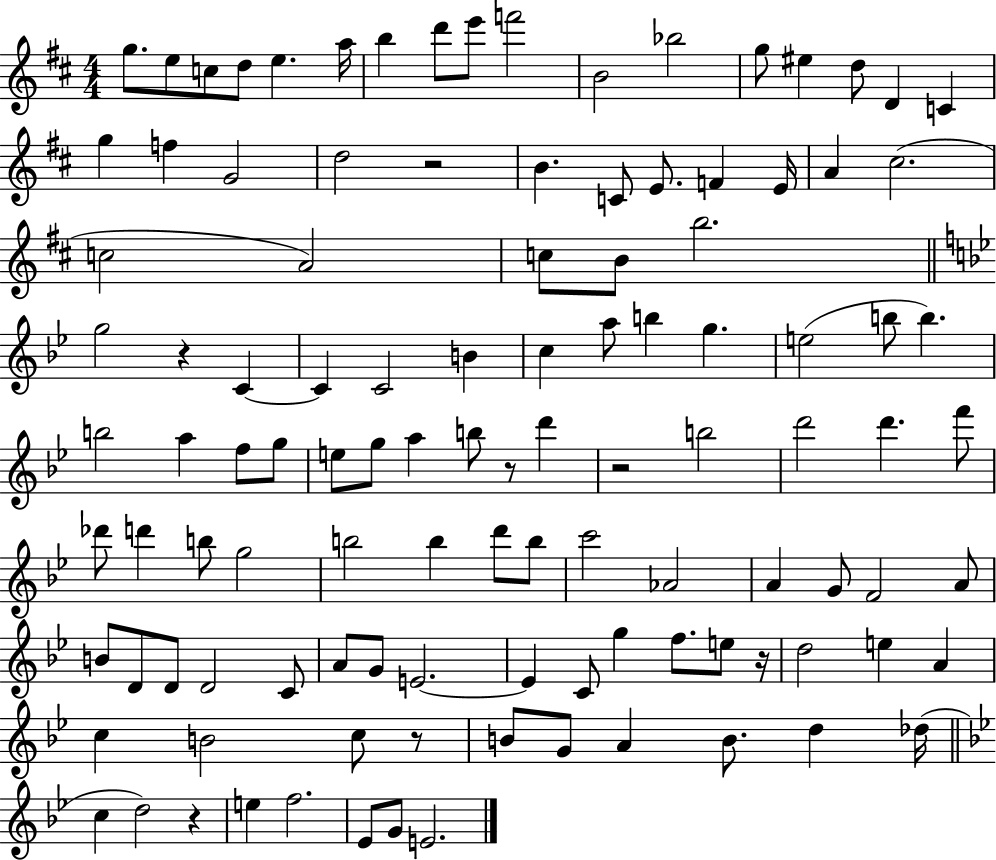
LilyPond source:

{
  \clef treble
  \numericTimeSignature
  \time 4/4
  \key d \major
  g''8. e''8 c''8 d''8 e''4. a''16 | b''4 d'''8 e'''8 f'''2 | b'2 bes''2 | g''8 eis''4 d''8 d'4 c'4 | \break g''4 f''4 g'2 | d''2 r2 | b'4. c'8 e'8. f'4 e'16 | a'4 cis''2.( | \break c''2 a'2) | c''8 b'8 b''2. | \bar "||" \break \key bes \major g''2 r4 c'4~ | c'4 c'2 b'4 | c''4 a''8 b''4 g''4. | e''2( b''8 b''4.) | \break b''2 a''4 f''8 g''8 | e''8 g''8 a''4 b''8 r8 d'''4 | r2 b''2 | d'''2 d'''4. f'''8 | \break des'''8 d'''4 b''8 g''2 | b''2 b''4 d'''8 b''8 | c'''2 aes'2 | a'4 g'8 f'2 a'8 | \break b'8 d'8 d'8 d'2 c'8 | a'8 g'8 e'2.~ | e'4 c'8 g''4 f''8. e''8 r16 | d''2 e''4 a'4 | \break c''4 b'2 c''8 r8 | b'8 g'8 a'4 b'8. d''4 des''16( | \bar "||" \break \key bes \major c''4 d''2) r4 | e''4 f''2. | ees'8 g'8 e'2. | \bar "|."
}